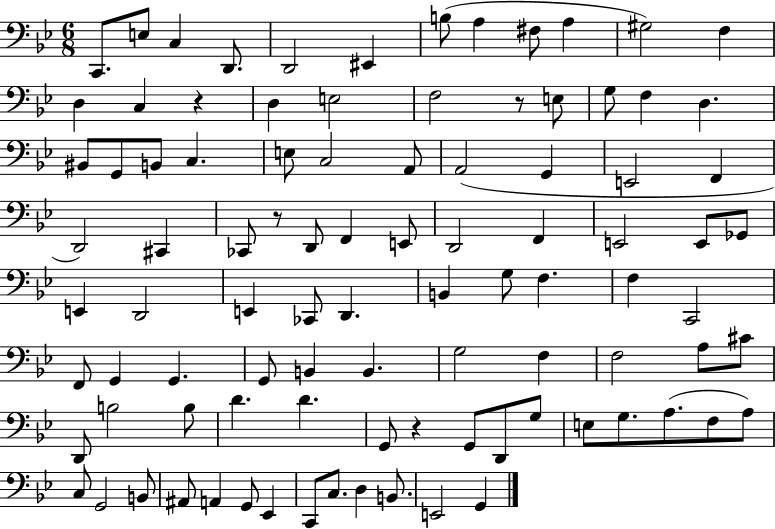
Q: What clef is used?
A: bass